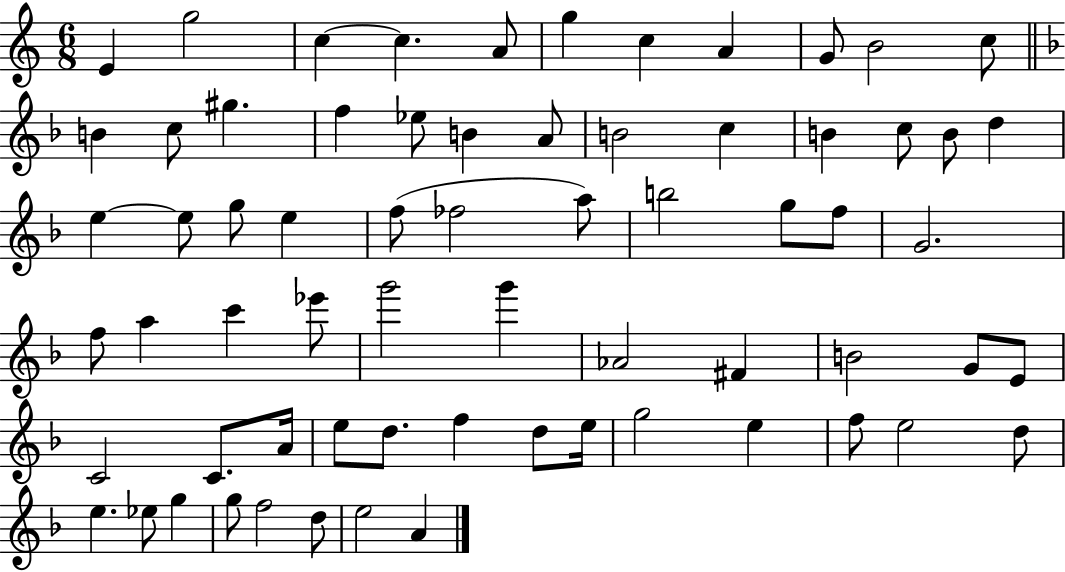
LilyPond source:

{
  \clef treble
  \numericTimeSignature
  \time 6/8
  \key c \major
  e'4 g''2 | c''4~ c''4. a'8 | g''4 c''4 a'4 | g'8 b'2 c''8 | \break \bar "||" \break \key f \major b'4 c''8 gis''4. | f''4 ees''8 b'4 a'8 | b'2 c''4 | b'4 c''8 b'8 d''4 | \break e''4~ e''8 g''8 e''4 | f''8( fes''2 a''8) | b''2 g''8 f''8 | g'2. | \break f''8 a''4 c'''4 ees'''8 | g'''2 g'''4 | aes'2 fis'4 | b'2 g'8 e'8 | \break c'2 c'8. a'16 | e''8 d''8. f''4 d''8 e''16 | g''2 e''4 | f''8 e''2 d''8 | \break e''4. ees''8 g''4 | g''8 f''2 d''8 | e''2 a'4 | \bar "|."
}